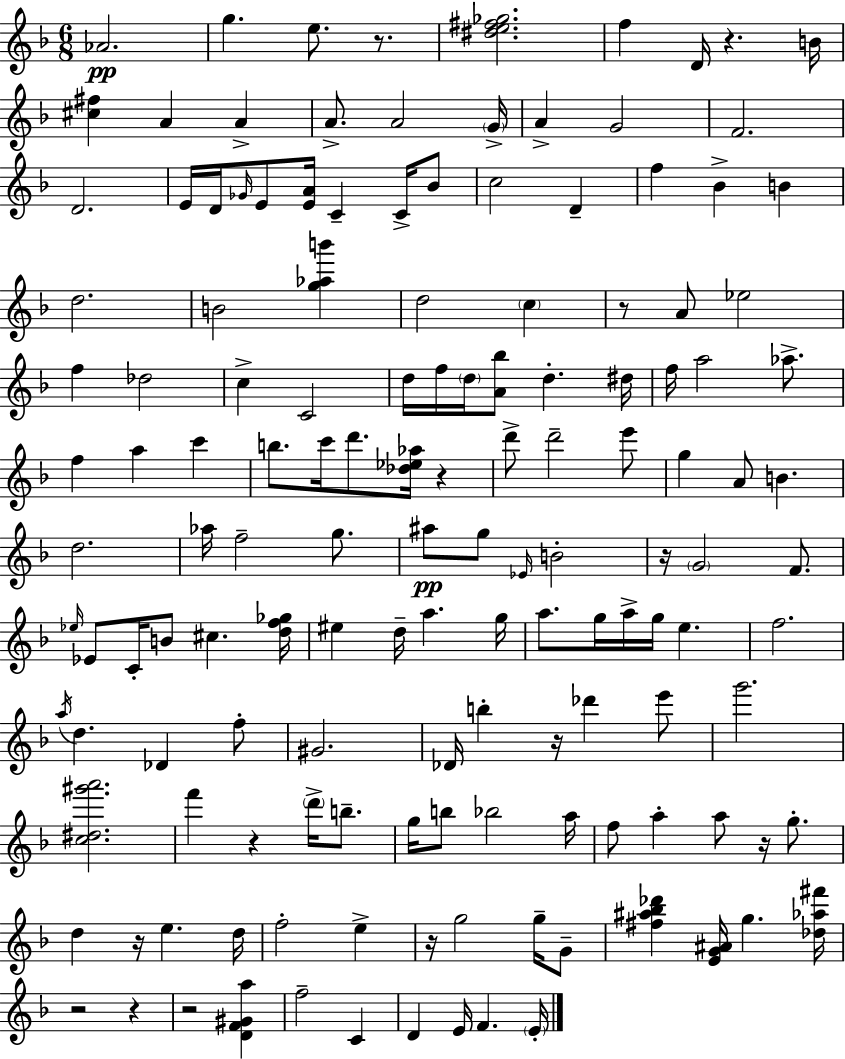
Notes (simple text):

Ab4/h. G5/q. E5/e. R/e. [D#5,E5,F#5,Gb5]/h. F5/q D4/s R/q. B4/s [C#5,F#5]/q A4/q A4/q A4/e. A4/h G4/s A4/q G4/h F4/h. D4/h. E4/s D4/s {Gb4/s} E4/e [E4,A4]/s C4/q C4/s Bb4/e C5/h D4/q F5/q Bb4/q B4/q D5/h. B4/h [G5,Ab5,B6]/q D5/h C5/q R/e A4/e Eb5/h F5/q Db5/h C5/q C4/h D5/s F5/s D5/s [A4,Bb5]/e D5/q. D#5/s F5/s A5/h Ab5/e. F5/q A5/q C6/q B5/e. C6/s D6/e. [Db5,Eb5,Ab5]/s R/q D6/e D6/h E6/e G5/q A4/e B4/q. D5/h. Ab5/s F5/h G5/e. A#5/e G5/e {Eb4/s} B4/h R/s G4/h F4/e. {Eb5/s} Eb4/e C4/s B4/e C#5/q. [D5,F5,Gb5]/s E#5/q D5/s A5/q. G5/s A5/e. G5/s A5/s G5/s E5/q. F5/h. {A5/s} D5/q. Db4/q F5/e G#4/h. Db4/s B5/q R/s Db6/q E6/e G6/h. [C5,D#5,G#6,A6]/h. F6/q R/q D6/s B5/e. G5/s B5/e Bb5/h A5/s F5/e A5/q A5/e R/s G5/e. D5/q R/s E5/q. D5/s F5/h E5/q R/s G5/h G5/s G4/e [F#5,A#5,Bb5,Db6]/q [E4,G4,A#4]/s G5/q. [Db5,Ab5,F#6]/s R/h R/q R/h [D4,F4,G#4,A5]/q F5/h C4/q D4/q E4/s F4/q. E4/s